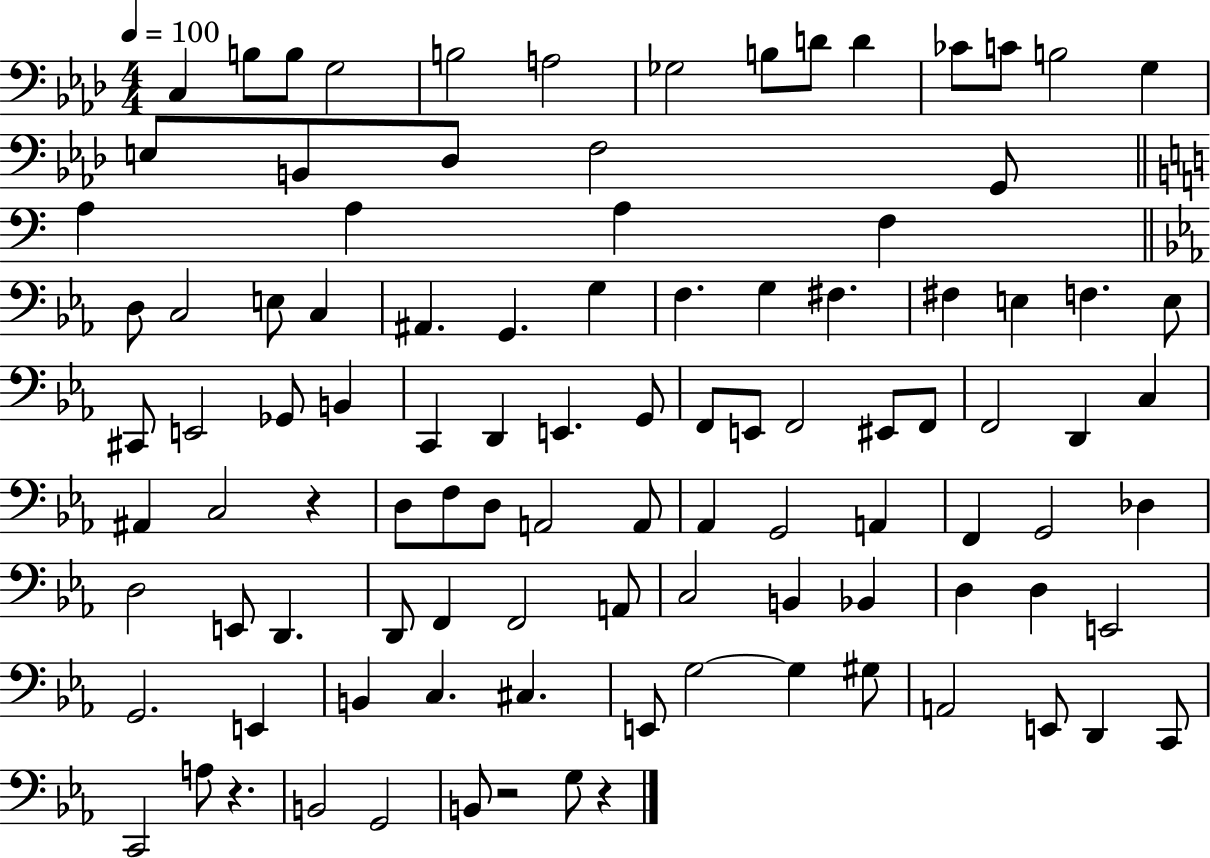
X:1
T:
M:4/4
L:1/8
Q:1/4=100
K:Ab clef=bass
C,2 =B, =B, G,4 | =B,4 =A,4 | _G,4 =B, =D =D2 | _C =C =B,4 G,2 |
=E, =B,, D, F,4 G,, ||
K:C clef=bass
A,2 A,2 A,2 F,2 ||
K:Cm clef=bass
D, C,4 =E, C,2 | ^A,,3 G,,3 G,2 | F,3 G,2 ^F,3 | ^F,2 =E,2 =F,3 =E, |
^C,, =E,,4 _G,, =B,,2 | C,,2 D,,2 =E,,3 G,, | F,, =E,, F,,4 ^E,, F,, | F,,4 D,,2 C,2 |
^A,,2 C,4 z2 | D, F, D, =A,,4 =A,, | A,,2 G,,4 =A,,2 | F,,2 G,,4 _D,2 |
D,4 =E,, D,,3 | D,, F,,2 F,,4 =A,, | C,4 =B,,2 _B,,2 | D,2 D,2 =E,,4 |
G,,6 =E,,2 | =B,,2 C,3 ^C,3 | =E,, G,4- G,2 ^G, | =A,,4 =E,, D,,2 C,, |
C,,4 =A, z3 | =B,,4 G,,4 | =B,, z4 G, z2 |]